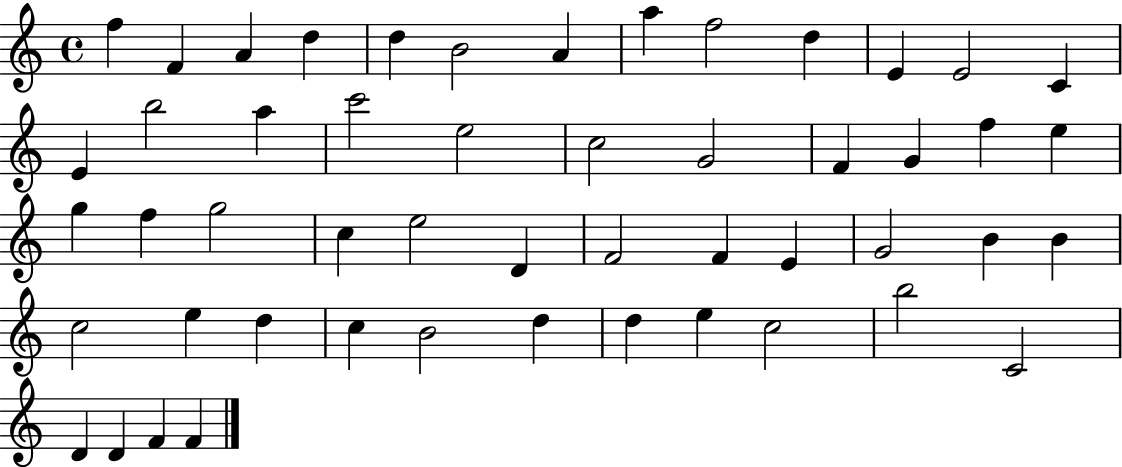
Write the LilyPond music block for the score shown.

{
  \clef treble
  \time 4/4
  \defaultTimeSignature
  \key c \major
  f''4 f'4 a'4 d''4 | d''4 b'2 a'4 | a''4 f''2 d''4 | e'4 e'2 c'4 | \break e'4 b''2 a''4 | c'''2 e''2 | c''2 g'2 | f'4 g'4 f''4 e''4 | \break g''4 f''4 g''2 | c''4 e''2 d'4 | f'2 f'4 e'4 | g'2 b'4 b'4 | \break c''2 e''4 d''4 | c''4 b'2 d''4 | d''4 e''4 c''2 | b''2 c'2 | \break d'4 d'4 f'4 f'4 | \bar "|."
}